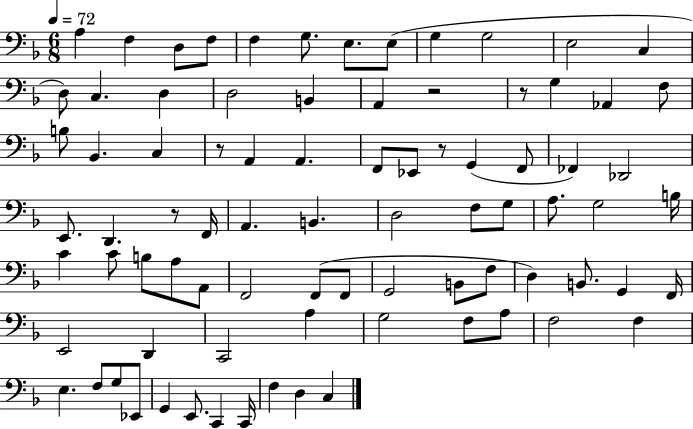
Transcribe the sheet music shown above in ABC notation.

X:1
T:
M:6/8
L:1/8
Q:1/4=72
K:F clef=bass
A,2 F,2 D, F, | F,2 G,3/2 E,3/2 (E, | G,2 G,4 | E,4 C,2 |
D,) C,3 D,2 | D,4 =B,,2 | A,,2 z4 | z G,2 _A,,2 F, |
=B, _B,,3 C,2 | z A,,2 A,,3 | F,, _E,, z (G,,2 F,, | _F,,2) _D,,4 |
E,,3/2 D,,3 z F,,/2 | A,,3 =B,,3 | D,4 F, G, | A,3/2 G,4 =B,/2 |
C2 C =B, A, A,, | F,,4 (F,, F,, | G,,4 =B,, F, | D,2) =B,,3/2 G,,2 F,,/2 |
E,,4 D,,2 | C,,4 A,2 | G,4 F, A, | F,4 F,2 |
E,3 F, G, _E,, | G,,2 E,,3/2 C,,2 C,,/2 | F,2 D,2 C,2 |]